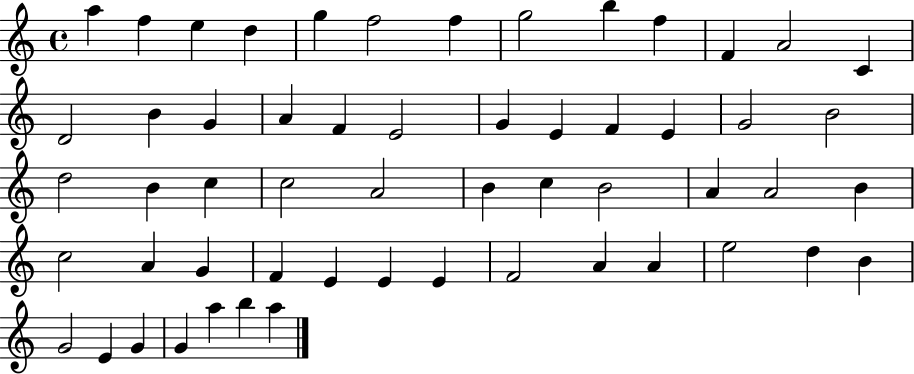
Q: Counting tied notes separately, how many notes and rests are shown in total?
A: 56